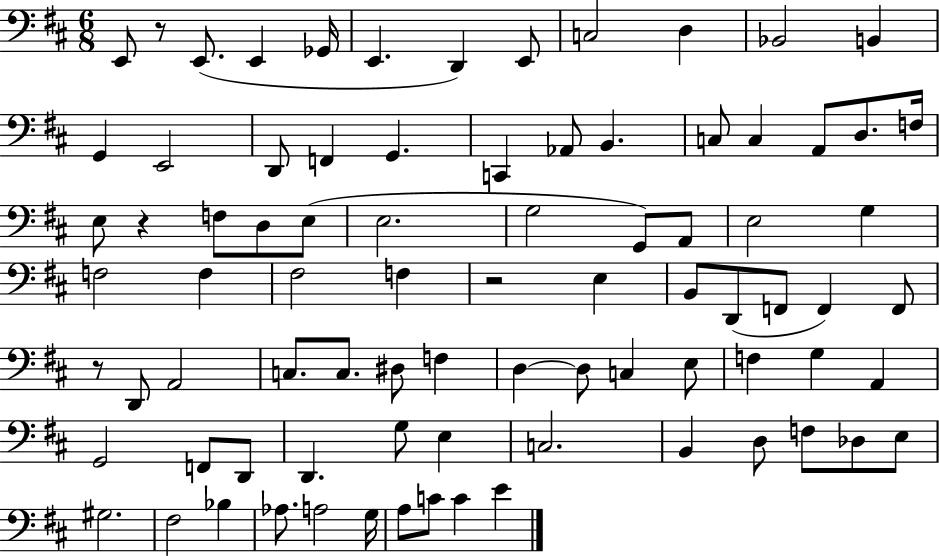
E2/e R/e E2/e. E2/q Gb2/s E2/q. D2/q E2/e C3/h D3/q Bb2/h B2/q G2/q E2/h D2/e F2/q G2/q. C2/q Ab2/e B2/q. C3/e C3/q A2/e D3/e. F3/s E3/e R/q F3/e D3/e E3/e E3/h. G3/h G2/e A2/e E3/h G3/q F3/h F3/q F#3/h F3/q R/h E3/q B2/e D2/e F2/e F2/q F2/e R/e D2/e A2/h C3/e. C3/e. D#3/e F3/q D3/q D3/e C3/q E3/e F3/q G3/q A2/q G2/h F2/e D2/e D2/q. G3/e E3/q C3/h. B2/q D3/e F3/e Db3/e E3/e G#3/h. F#3/h Bb3/q Ab3/e. A3/h G3/s A3/e C4/e C4/q E4/q